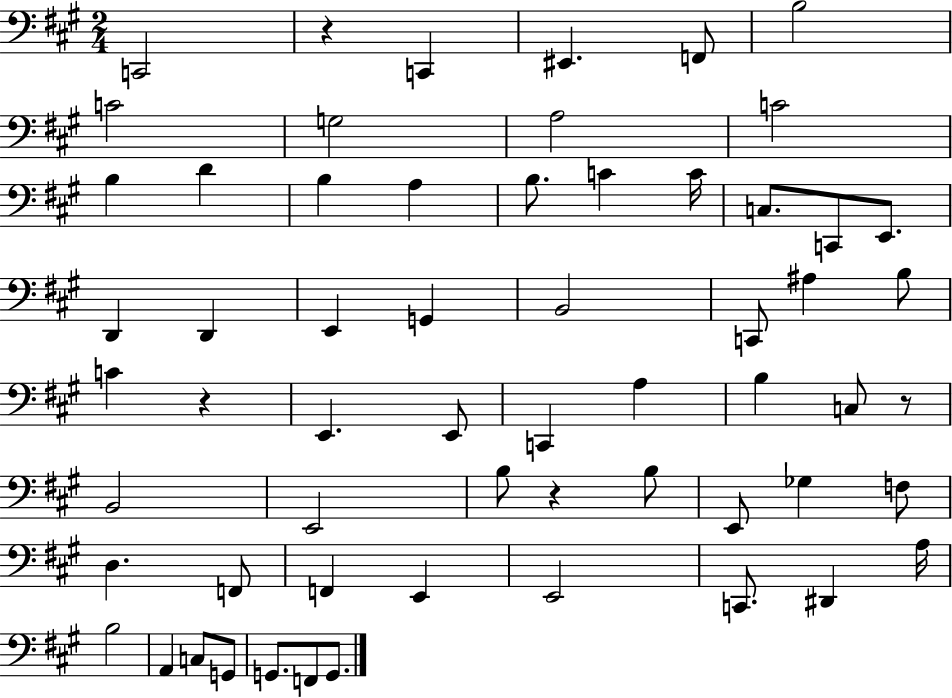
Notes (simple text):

C2/h R/q C2/q E#2/q. F2/e B3/h C4/h G3/h A3/h C4/h B3/q D4/q B3/q A3/q B3/e. C4/q C4/s C3/e. C2/e E2/e. D2/q D2/q E2/q G2/q B2/h C2/e A#3/q B3/e C4/q R/q E2/q. E2/e C2/q A3/q B3/q C3/e R/e B2/h E2/h B3/e R/q B3/e E2/e Gb3/q F3/e D3/q. F2/e F2/q E2/q E2/h C2/e. D#2/q A3/s B3/h A2/q C3/e G2/e G2/e. F2/e G2/e.